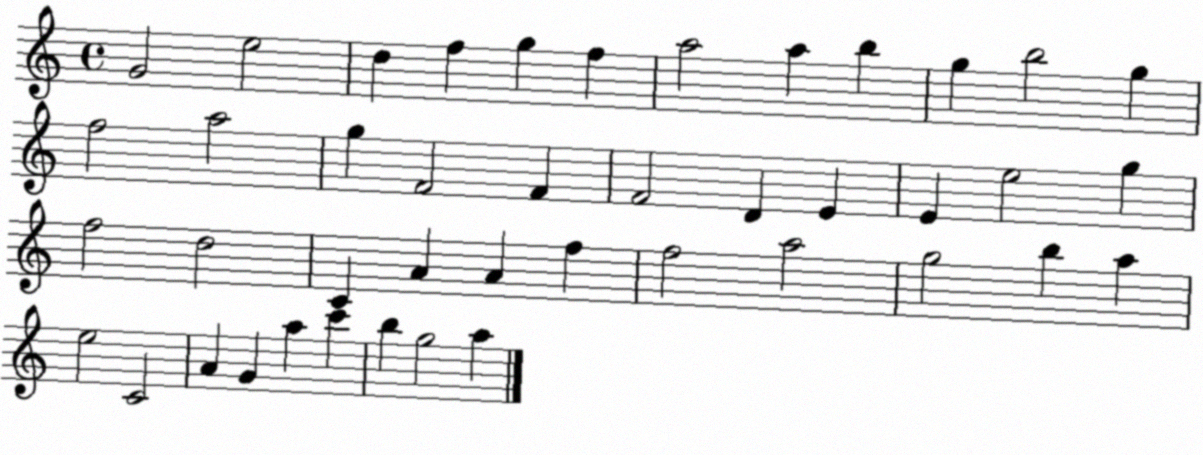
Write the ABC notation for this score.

X:1
T:
M:C
L:1/8
K:C
G4 e4 | d2 f2 g2 f2 | a4 a2 b2 | g2 b4 g2 |
f4 a4 | g2 F4 F2 | F4 D2 E2 | E2 e4 g2 |
f4 d4 | C2 A2 A2 f2 | f4 a4 | g4 b2 a2 |
e4 C4 | A2 G2 a2 c'2 | b2 g4 a2 |]